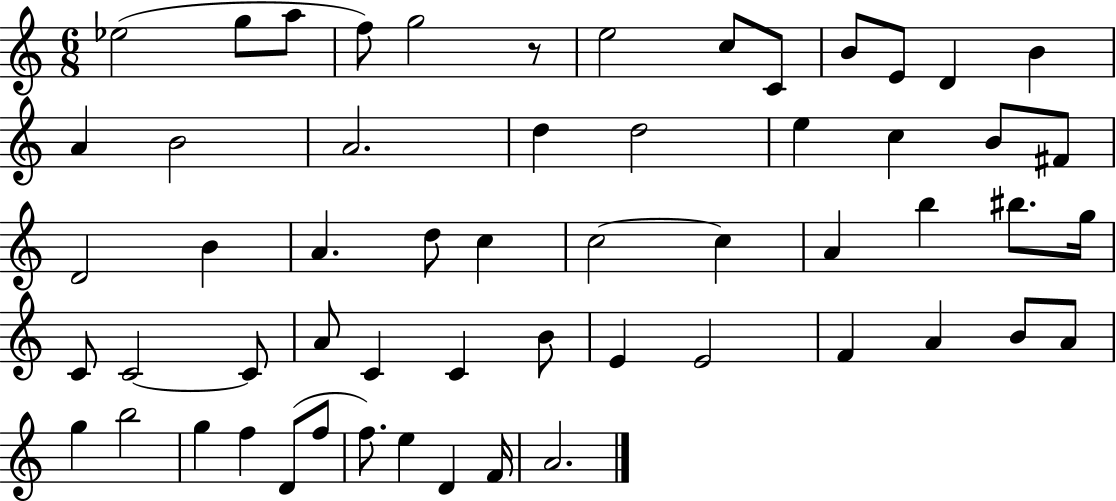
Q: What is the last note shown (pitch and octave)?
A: A4